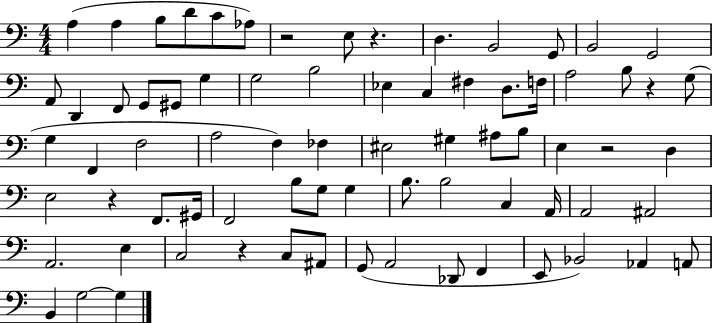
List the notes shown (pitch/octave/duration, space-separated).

A3/q A3/q B3/e D4/e C4/e Ab3/e R/h E3/e R/q. D3/q. B2/h G2/e B2/h G2/h A2/e D2/q F2/e G2/e G#2/e G3/q G3/h B3/h Eb3/q C3/q F#3/q D3/e. F3/s A3/h B3/e R/q G3/e G3/q F2/q F3/h A3/h F3/q Fb3/q E#3/h G#3/q A#3/e B3/e E3/q R/h D3/q E3/h R/q F2/e. G#2/s F2/h B3/e G3/e G3/q B3/e. B3/h C3/q A2/s A2/h A#2/h A2/h. E3/q C3/h R/q C3/e A#2/e G2/e A2/h Db2/e F2/q E2/e Bb2/h Ab2/q A2/e B2/q G3/h G3/q